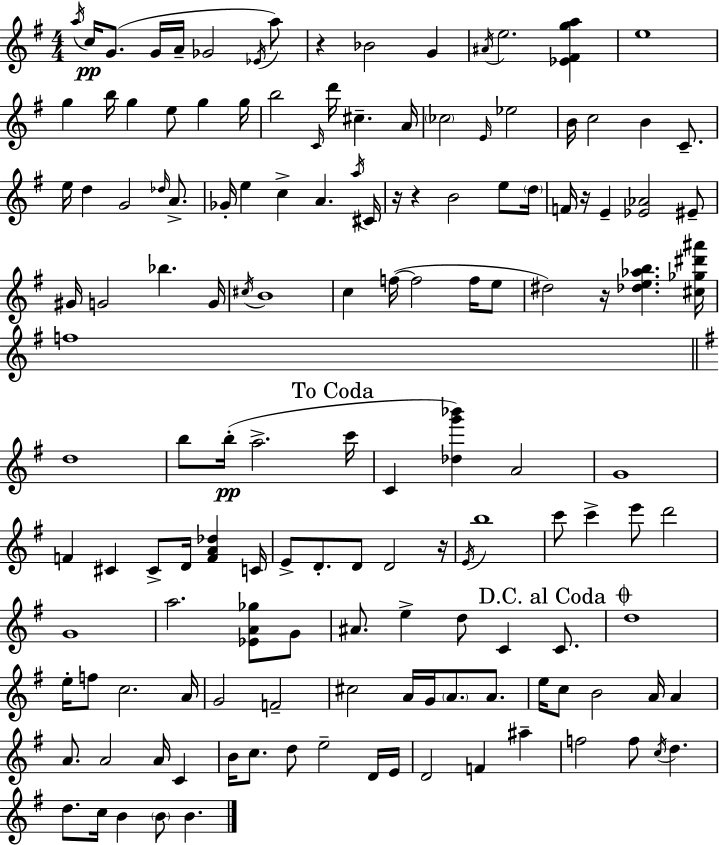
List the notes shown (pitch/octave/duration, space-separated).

{A5/s} C5/s G4/e. G4/s A4/s Gb4/h {Eb4/s} A5/e R/q Bb4/h G4/q {A#4/s} E5/h. [Eb4,F#4,G5,A5]/q E5/w G5/q B5/s G5/q E5/e G5/q G5/s B5/h {C4/s} D6/s C#5/q. A4/s Cb5/h {E4/s} Eb5/h B4/s C5/h B4/q C4/e. E5/s D5/q G4/h {Db5/s} A4/e. Gb4/s E5/q C5/q A4/q. {A5/s} C#4/s R/s R/q B4/h E5/e D5/s F4/s R/s E4/q [Eb4,Ab4]/h E#4/e G#4/s G4/h Bb5/q. G4/s {C#5/s} B4/w C5/q F5/s F5/h F5/s E5/e D#5/h R/s [Db5,E5,Ab5,B5]/q. [C#5,Gb5,D#6,A#6]/s F5/w D5/w B5/e B5/s A5/h. C6/s C4/q [Db5,G6,Bb6]/q A4/h G4/w F4/q C#4/q C#4/e D4/s [F4,A4,Db5]/q C4/s E4/e D4/e. D4/e D4/h R/s {E4/s} B5/w C6/e C6/q E6/e D6/h G4/w A5/h. [Eb4,A4,Gb5]/e G4/e A#4/e. E5/q D5/e C4/q C4/e. D5/w E5/s F5/e C5/h. A4/s G4/h F4/h C#5/h A4/s G4/s A4/e. A4/e. E5/s C5/e B4/h A4/s A4/q A4/e. A4/h A4/s C4/q B4/s C5/e. D5/e E5/h D4/s E4/s D4/h F4/q A#5/q F5/h F5/e {C5/s} D5/q. D5/e. C5/s B4/q B4/e B4/q.